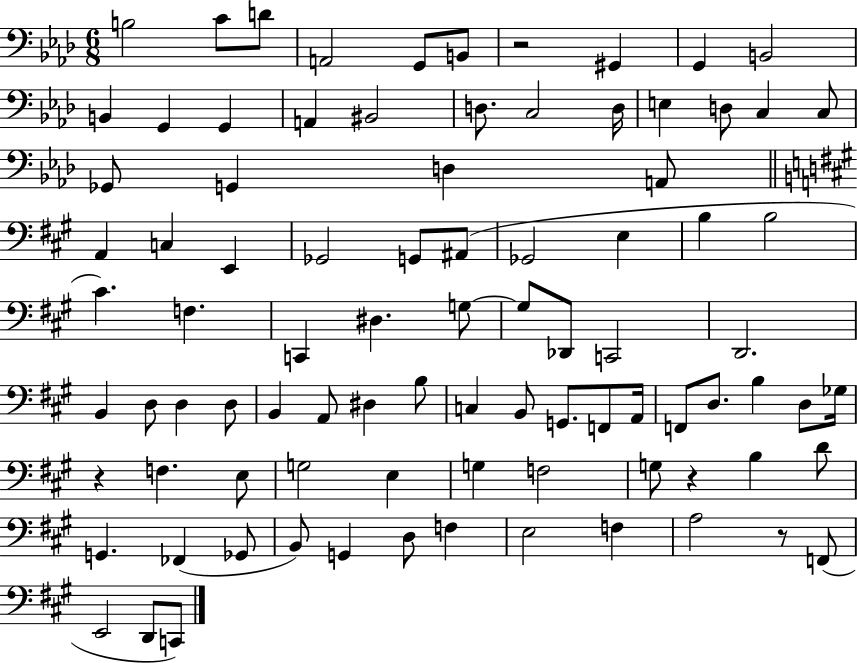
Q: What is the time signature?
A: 6/8